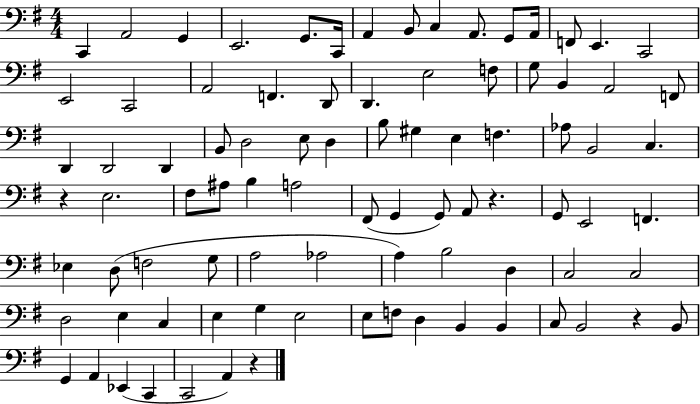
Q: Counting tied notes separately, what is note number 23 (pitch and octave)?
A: F3